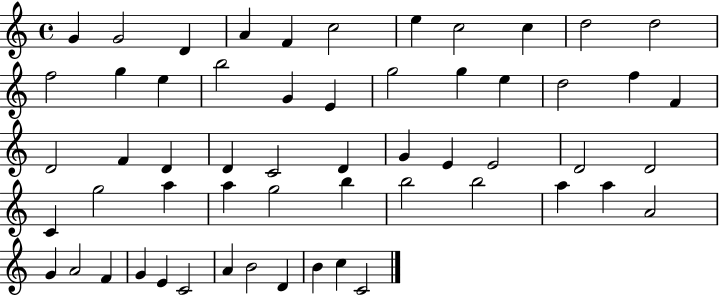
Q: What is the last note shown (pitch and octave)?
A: C4